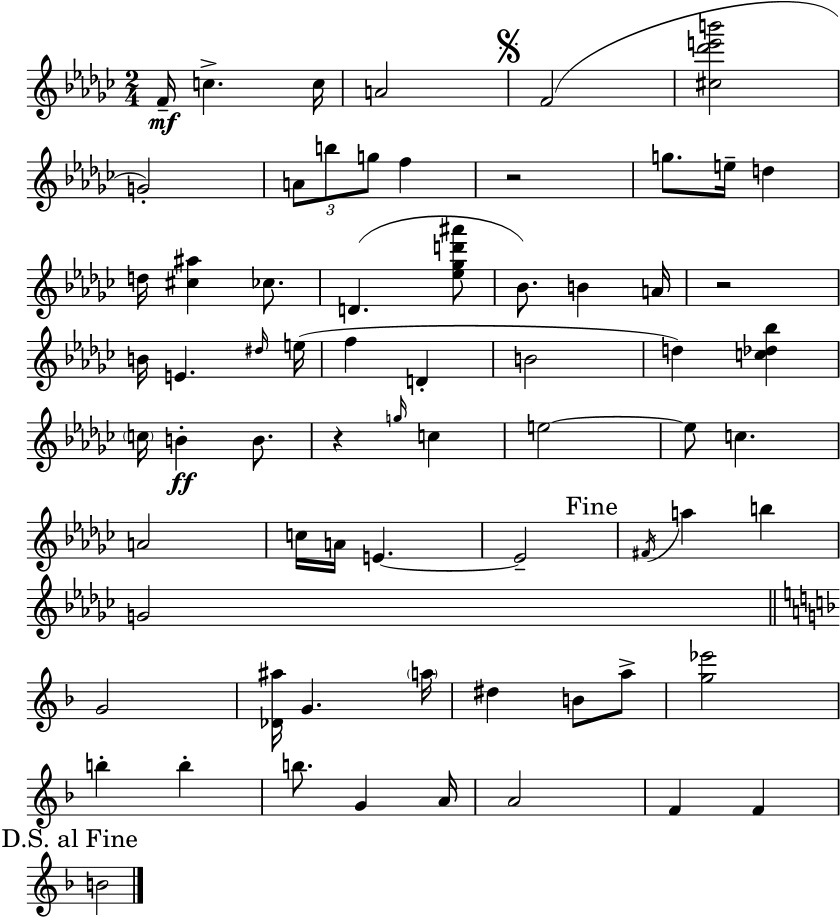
X:1
T:
M:2/4
L:1/8
K:Ebm
!mf!!tenuto!F/2 !accent!=c3 =c/2 | =A4 !segno!| (F4 | [^cd'=e'=b']4 |
.=G4) | (3=A =b =g f2 | z4 | =g3/2 !tenuto!=e/2 =d2 |
=d/2 [^c^a]2 _c3/2 | (=D3 [eg=d'^a'] | B3/2) =B2 =A/2 | z4 |
=B/2 =E3 {^d/2} (=e/2 | f2 .=D2 | =B4 | =d2) [=c_db]2 |
=c/2 !ff!.=B2 =B3/2 | z2 {=g/2} =c2 | =e4- | =e =c3 |
=A4 | =c/2 =A/2 =E3- | !tenuto!=E4 "^Fine"| {/^F/2} =a2 =b2 |
=G4 ||
K:Dm
G4 | [_D^a]/2 G3 =a/2 | ^d2 =B !accent!a | [g_e']4 |
.=b2 .=b2 | =b3/2 G2 A/2 | A4 | F2 F2 |
=B4 "^D.S. al Fine"|]